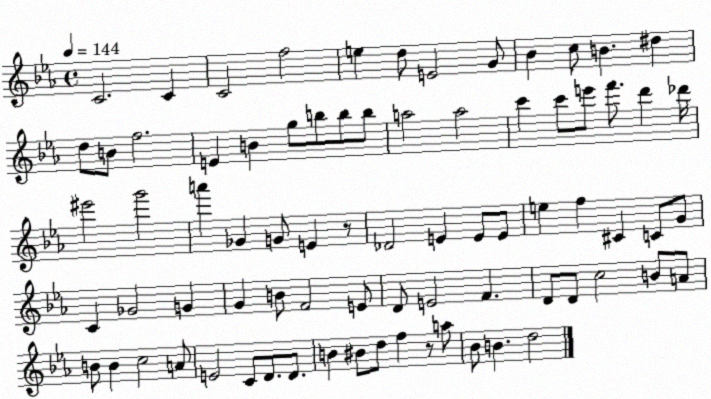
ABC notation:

X:1
T:
M:C
L:1/8
Q:1/4=144
K:Eb
C6 C2 | C4 f4 | =e2 d =E4 G | B2 c =B3 ^d2 |
d =B f6 | =E2 =B2 g =b =b =b | =a4 =a4 | c'2 c' =e' f'3/2 d'2 _d'/2 |
^e'4 g'4 | =a'2 _G2 =G =E2 z | _D4 =E2 =E =E | =e2 f2 ^C2 =C G |
C2 _G4 =G2 | G2 =B F4 =E | D =E4 F3 | D D c4 =B =A |
=B =B2 c4 =A | =E4 C D3/2 D3/2 | =B2 ^B d f2 z =a | B =B3 d4 |]